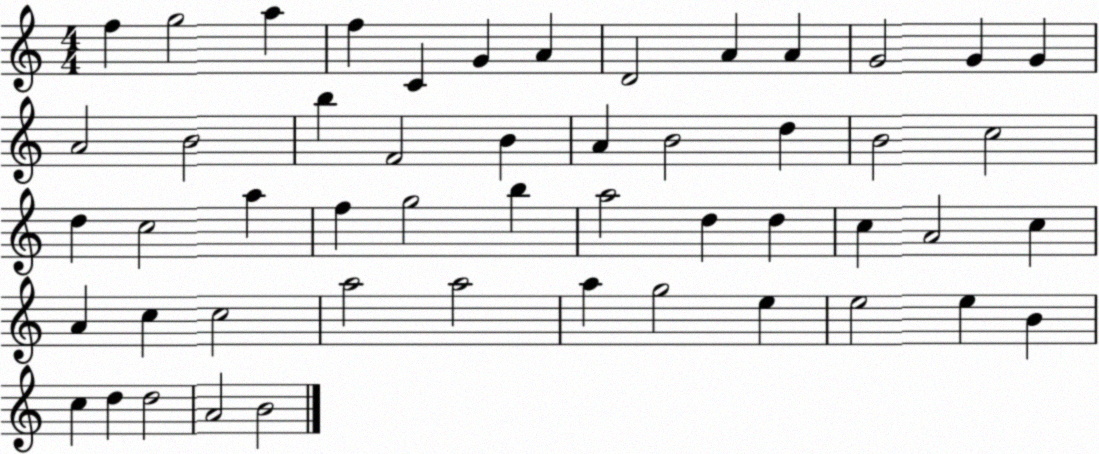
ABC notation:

X:1
T:
M:4/4
L:1/8
K:C
f2 g4 a2 | f2 C2 G2 A2 | D4 A2 A2 | G4 G2 G2 |
A4 B4 | b2 F4 B2 | A2 B4 d2 | B4 c4 |
d2 c4 a2 | f2 g4 b2 | a4 d2 d2 | c2 A4 c2 |
A2 c2 c4 | a4 a4 | a2 g4 e2 | e4 e2 B2 |
c2 d2 d4 | A4 B4 |]